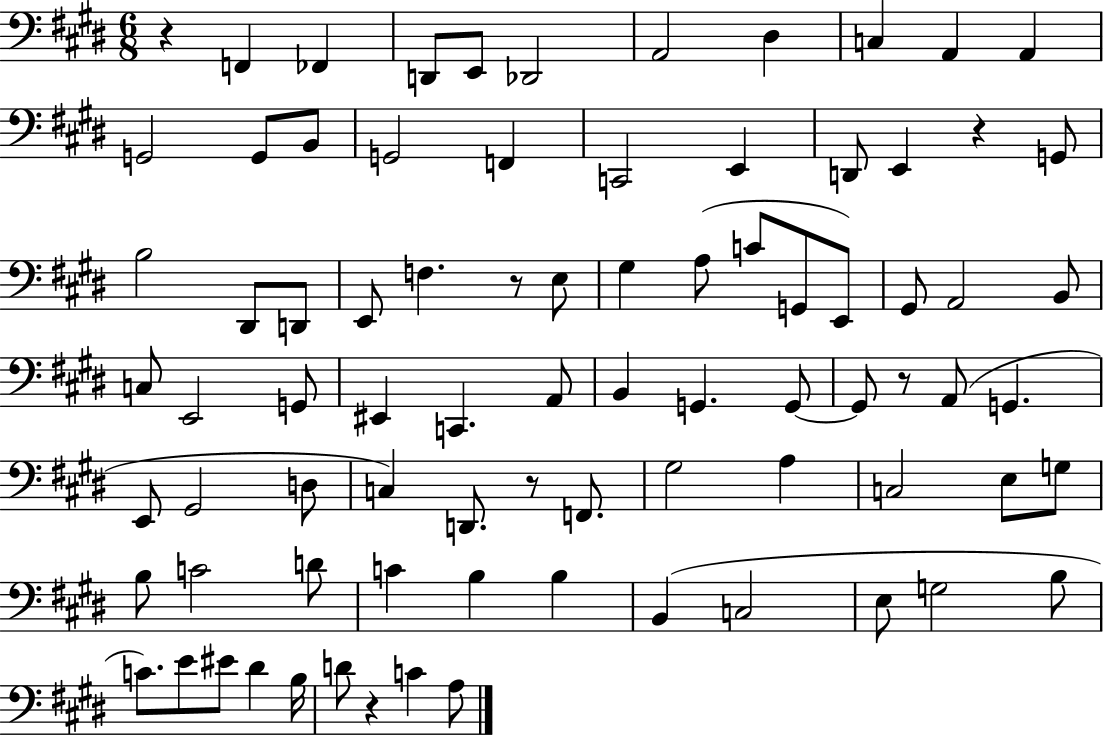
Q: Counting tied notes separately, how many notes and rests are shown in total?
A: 82